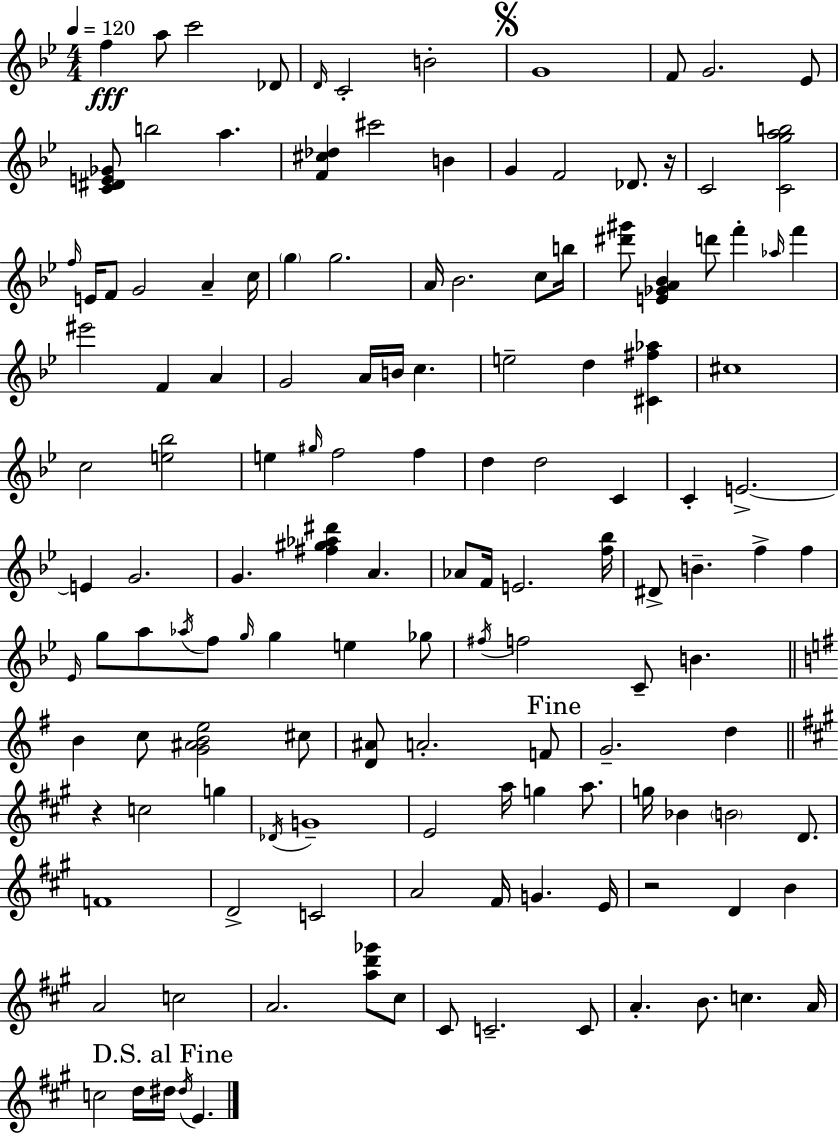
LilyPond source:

{
  \clef treble
  \numericTimeSignature
  \time 4/4
  \key g \minor
  \tempo 4 = 120
  f''4\fff a''8 c'''2 des'8 | \grace { d'16 } c'2-. b'2-. | \mark \markup { \musicglyph "scripts.segno" } g'1 | f'8 g'2. ees'8 | \break <c' dis' e' ges'>8 b''2 a''4. | <f' cis'' des''>4 cis'''2 b'4 | g'4 f'2 des'8. r16 | c'2 <c' g'' a'' b''>2 | \break \grace { f''16 } e'16 f'8 g'2 a'4-- c''16 | \parenthesize g''4 g''2. | a'16 bes'2. c''8 b''16 | <dis''' gis'''>8 <e' ges' a' bes'>4 d'''8 f'''4-. \grace { aes''16 } f'''4 | \break eis'''2 f'4 a'4 | g'2 a'16 b'16 c''4. | e''2-- d''4 <cis' fis'' aes''>4 | cis''1 | \break c''2 <e'' bes''>2 | e''4 \grace { gis''16 } f''2 f''4 | d''4 d''2 c'4 | c'4-. e'2.->~ | \break e'4 g'2. | g'4. <fis'' gis'' aes'' dis'''>4 a'4. | aes'8 f'16 e'2. <f'' bes''>16 | dis'8-> b'4.-- f''4-> f''4 | \break \grace { ees'16 } g''8 a''8 \acciaccatura { aes''16 } f''8 \grace { g''16 } g''4 e''4 ges''8 | \acciaccatura { fis''16 } f''2 c'8-- b'4. | \bar "||" \break \key e \minor b'4 c''8 <g' ais' b' e''>2 cis''8 | <d' ais'>8 a'2.-. f'8 | \once \override Score.RehearsalMark.break-visibility = #begin-of-line-invisible \once \override Score.RehearsalMark.self-alignment-X = #RIGHT \mark "Fine" g'2.-- d''4 | \bar "||" \break \key a \major r4 c''2 g''4 | \acciaccatura { des'16 } g'1-- | e'2 a''16 g''4 a''8. | g''16 bes'4 \parenthesize b'2 d'8. | \break f'1 | d'2-> c'2 | a'2 fis'16 g'4. e'16 | r2 d'4 b'4 | \break a'2 c''2 | a'2. <a'' d''' ges'''>8 cis''8 | cis'8 c'2.-- c'8 | a'4.-. b'8. c''4. a'16 | \break c''2 d''16 dis''16 \acciaccatura { dis''16 } e'4. | \once \override Score.RehearsalMark.break-visibility = #begin-of-line-invisible \once \override Score.RehearsalMark.self-alignment-X = #RIGHT \mark "D.S. al Fine" \bar "|."
}